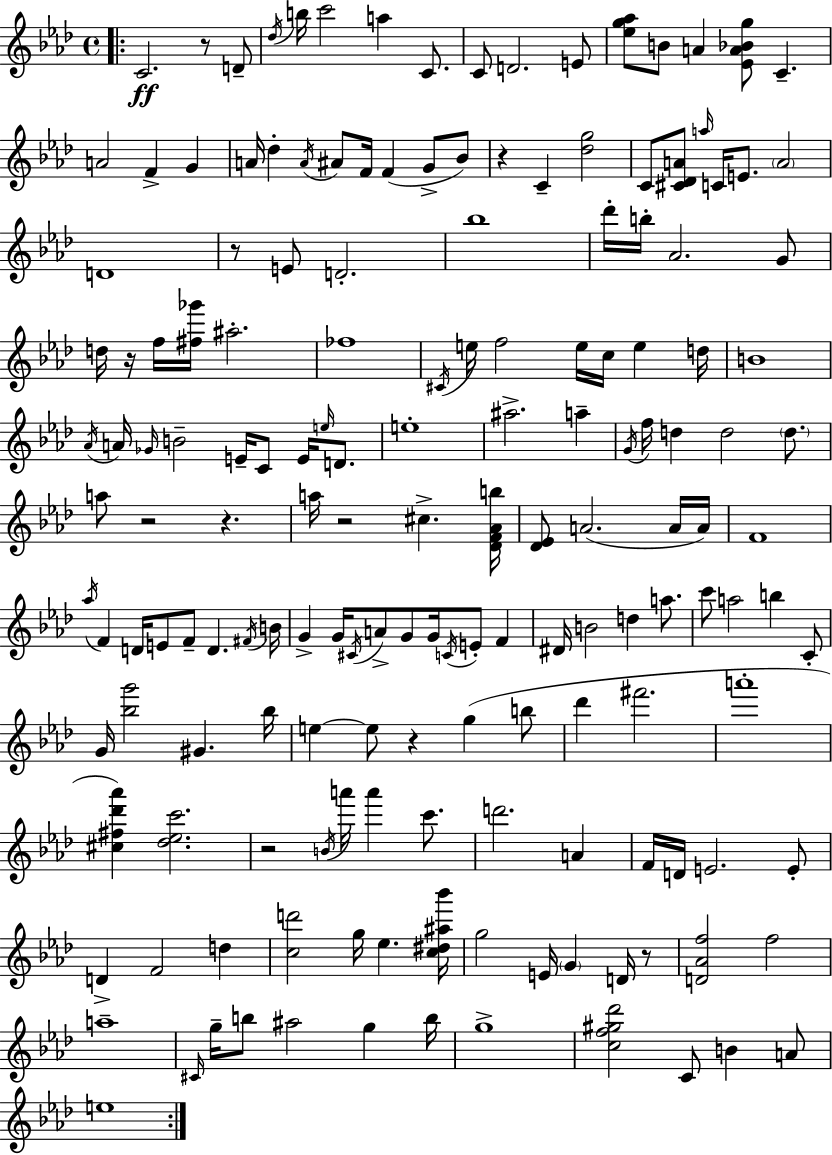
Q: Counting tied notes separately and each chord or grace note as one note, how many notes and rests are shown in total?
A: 165